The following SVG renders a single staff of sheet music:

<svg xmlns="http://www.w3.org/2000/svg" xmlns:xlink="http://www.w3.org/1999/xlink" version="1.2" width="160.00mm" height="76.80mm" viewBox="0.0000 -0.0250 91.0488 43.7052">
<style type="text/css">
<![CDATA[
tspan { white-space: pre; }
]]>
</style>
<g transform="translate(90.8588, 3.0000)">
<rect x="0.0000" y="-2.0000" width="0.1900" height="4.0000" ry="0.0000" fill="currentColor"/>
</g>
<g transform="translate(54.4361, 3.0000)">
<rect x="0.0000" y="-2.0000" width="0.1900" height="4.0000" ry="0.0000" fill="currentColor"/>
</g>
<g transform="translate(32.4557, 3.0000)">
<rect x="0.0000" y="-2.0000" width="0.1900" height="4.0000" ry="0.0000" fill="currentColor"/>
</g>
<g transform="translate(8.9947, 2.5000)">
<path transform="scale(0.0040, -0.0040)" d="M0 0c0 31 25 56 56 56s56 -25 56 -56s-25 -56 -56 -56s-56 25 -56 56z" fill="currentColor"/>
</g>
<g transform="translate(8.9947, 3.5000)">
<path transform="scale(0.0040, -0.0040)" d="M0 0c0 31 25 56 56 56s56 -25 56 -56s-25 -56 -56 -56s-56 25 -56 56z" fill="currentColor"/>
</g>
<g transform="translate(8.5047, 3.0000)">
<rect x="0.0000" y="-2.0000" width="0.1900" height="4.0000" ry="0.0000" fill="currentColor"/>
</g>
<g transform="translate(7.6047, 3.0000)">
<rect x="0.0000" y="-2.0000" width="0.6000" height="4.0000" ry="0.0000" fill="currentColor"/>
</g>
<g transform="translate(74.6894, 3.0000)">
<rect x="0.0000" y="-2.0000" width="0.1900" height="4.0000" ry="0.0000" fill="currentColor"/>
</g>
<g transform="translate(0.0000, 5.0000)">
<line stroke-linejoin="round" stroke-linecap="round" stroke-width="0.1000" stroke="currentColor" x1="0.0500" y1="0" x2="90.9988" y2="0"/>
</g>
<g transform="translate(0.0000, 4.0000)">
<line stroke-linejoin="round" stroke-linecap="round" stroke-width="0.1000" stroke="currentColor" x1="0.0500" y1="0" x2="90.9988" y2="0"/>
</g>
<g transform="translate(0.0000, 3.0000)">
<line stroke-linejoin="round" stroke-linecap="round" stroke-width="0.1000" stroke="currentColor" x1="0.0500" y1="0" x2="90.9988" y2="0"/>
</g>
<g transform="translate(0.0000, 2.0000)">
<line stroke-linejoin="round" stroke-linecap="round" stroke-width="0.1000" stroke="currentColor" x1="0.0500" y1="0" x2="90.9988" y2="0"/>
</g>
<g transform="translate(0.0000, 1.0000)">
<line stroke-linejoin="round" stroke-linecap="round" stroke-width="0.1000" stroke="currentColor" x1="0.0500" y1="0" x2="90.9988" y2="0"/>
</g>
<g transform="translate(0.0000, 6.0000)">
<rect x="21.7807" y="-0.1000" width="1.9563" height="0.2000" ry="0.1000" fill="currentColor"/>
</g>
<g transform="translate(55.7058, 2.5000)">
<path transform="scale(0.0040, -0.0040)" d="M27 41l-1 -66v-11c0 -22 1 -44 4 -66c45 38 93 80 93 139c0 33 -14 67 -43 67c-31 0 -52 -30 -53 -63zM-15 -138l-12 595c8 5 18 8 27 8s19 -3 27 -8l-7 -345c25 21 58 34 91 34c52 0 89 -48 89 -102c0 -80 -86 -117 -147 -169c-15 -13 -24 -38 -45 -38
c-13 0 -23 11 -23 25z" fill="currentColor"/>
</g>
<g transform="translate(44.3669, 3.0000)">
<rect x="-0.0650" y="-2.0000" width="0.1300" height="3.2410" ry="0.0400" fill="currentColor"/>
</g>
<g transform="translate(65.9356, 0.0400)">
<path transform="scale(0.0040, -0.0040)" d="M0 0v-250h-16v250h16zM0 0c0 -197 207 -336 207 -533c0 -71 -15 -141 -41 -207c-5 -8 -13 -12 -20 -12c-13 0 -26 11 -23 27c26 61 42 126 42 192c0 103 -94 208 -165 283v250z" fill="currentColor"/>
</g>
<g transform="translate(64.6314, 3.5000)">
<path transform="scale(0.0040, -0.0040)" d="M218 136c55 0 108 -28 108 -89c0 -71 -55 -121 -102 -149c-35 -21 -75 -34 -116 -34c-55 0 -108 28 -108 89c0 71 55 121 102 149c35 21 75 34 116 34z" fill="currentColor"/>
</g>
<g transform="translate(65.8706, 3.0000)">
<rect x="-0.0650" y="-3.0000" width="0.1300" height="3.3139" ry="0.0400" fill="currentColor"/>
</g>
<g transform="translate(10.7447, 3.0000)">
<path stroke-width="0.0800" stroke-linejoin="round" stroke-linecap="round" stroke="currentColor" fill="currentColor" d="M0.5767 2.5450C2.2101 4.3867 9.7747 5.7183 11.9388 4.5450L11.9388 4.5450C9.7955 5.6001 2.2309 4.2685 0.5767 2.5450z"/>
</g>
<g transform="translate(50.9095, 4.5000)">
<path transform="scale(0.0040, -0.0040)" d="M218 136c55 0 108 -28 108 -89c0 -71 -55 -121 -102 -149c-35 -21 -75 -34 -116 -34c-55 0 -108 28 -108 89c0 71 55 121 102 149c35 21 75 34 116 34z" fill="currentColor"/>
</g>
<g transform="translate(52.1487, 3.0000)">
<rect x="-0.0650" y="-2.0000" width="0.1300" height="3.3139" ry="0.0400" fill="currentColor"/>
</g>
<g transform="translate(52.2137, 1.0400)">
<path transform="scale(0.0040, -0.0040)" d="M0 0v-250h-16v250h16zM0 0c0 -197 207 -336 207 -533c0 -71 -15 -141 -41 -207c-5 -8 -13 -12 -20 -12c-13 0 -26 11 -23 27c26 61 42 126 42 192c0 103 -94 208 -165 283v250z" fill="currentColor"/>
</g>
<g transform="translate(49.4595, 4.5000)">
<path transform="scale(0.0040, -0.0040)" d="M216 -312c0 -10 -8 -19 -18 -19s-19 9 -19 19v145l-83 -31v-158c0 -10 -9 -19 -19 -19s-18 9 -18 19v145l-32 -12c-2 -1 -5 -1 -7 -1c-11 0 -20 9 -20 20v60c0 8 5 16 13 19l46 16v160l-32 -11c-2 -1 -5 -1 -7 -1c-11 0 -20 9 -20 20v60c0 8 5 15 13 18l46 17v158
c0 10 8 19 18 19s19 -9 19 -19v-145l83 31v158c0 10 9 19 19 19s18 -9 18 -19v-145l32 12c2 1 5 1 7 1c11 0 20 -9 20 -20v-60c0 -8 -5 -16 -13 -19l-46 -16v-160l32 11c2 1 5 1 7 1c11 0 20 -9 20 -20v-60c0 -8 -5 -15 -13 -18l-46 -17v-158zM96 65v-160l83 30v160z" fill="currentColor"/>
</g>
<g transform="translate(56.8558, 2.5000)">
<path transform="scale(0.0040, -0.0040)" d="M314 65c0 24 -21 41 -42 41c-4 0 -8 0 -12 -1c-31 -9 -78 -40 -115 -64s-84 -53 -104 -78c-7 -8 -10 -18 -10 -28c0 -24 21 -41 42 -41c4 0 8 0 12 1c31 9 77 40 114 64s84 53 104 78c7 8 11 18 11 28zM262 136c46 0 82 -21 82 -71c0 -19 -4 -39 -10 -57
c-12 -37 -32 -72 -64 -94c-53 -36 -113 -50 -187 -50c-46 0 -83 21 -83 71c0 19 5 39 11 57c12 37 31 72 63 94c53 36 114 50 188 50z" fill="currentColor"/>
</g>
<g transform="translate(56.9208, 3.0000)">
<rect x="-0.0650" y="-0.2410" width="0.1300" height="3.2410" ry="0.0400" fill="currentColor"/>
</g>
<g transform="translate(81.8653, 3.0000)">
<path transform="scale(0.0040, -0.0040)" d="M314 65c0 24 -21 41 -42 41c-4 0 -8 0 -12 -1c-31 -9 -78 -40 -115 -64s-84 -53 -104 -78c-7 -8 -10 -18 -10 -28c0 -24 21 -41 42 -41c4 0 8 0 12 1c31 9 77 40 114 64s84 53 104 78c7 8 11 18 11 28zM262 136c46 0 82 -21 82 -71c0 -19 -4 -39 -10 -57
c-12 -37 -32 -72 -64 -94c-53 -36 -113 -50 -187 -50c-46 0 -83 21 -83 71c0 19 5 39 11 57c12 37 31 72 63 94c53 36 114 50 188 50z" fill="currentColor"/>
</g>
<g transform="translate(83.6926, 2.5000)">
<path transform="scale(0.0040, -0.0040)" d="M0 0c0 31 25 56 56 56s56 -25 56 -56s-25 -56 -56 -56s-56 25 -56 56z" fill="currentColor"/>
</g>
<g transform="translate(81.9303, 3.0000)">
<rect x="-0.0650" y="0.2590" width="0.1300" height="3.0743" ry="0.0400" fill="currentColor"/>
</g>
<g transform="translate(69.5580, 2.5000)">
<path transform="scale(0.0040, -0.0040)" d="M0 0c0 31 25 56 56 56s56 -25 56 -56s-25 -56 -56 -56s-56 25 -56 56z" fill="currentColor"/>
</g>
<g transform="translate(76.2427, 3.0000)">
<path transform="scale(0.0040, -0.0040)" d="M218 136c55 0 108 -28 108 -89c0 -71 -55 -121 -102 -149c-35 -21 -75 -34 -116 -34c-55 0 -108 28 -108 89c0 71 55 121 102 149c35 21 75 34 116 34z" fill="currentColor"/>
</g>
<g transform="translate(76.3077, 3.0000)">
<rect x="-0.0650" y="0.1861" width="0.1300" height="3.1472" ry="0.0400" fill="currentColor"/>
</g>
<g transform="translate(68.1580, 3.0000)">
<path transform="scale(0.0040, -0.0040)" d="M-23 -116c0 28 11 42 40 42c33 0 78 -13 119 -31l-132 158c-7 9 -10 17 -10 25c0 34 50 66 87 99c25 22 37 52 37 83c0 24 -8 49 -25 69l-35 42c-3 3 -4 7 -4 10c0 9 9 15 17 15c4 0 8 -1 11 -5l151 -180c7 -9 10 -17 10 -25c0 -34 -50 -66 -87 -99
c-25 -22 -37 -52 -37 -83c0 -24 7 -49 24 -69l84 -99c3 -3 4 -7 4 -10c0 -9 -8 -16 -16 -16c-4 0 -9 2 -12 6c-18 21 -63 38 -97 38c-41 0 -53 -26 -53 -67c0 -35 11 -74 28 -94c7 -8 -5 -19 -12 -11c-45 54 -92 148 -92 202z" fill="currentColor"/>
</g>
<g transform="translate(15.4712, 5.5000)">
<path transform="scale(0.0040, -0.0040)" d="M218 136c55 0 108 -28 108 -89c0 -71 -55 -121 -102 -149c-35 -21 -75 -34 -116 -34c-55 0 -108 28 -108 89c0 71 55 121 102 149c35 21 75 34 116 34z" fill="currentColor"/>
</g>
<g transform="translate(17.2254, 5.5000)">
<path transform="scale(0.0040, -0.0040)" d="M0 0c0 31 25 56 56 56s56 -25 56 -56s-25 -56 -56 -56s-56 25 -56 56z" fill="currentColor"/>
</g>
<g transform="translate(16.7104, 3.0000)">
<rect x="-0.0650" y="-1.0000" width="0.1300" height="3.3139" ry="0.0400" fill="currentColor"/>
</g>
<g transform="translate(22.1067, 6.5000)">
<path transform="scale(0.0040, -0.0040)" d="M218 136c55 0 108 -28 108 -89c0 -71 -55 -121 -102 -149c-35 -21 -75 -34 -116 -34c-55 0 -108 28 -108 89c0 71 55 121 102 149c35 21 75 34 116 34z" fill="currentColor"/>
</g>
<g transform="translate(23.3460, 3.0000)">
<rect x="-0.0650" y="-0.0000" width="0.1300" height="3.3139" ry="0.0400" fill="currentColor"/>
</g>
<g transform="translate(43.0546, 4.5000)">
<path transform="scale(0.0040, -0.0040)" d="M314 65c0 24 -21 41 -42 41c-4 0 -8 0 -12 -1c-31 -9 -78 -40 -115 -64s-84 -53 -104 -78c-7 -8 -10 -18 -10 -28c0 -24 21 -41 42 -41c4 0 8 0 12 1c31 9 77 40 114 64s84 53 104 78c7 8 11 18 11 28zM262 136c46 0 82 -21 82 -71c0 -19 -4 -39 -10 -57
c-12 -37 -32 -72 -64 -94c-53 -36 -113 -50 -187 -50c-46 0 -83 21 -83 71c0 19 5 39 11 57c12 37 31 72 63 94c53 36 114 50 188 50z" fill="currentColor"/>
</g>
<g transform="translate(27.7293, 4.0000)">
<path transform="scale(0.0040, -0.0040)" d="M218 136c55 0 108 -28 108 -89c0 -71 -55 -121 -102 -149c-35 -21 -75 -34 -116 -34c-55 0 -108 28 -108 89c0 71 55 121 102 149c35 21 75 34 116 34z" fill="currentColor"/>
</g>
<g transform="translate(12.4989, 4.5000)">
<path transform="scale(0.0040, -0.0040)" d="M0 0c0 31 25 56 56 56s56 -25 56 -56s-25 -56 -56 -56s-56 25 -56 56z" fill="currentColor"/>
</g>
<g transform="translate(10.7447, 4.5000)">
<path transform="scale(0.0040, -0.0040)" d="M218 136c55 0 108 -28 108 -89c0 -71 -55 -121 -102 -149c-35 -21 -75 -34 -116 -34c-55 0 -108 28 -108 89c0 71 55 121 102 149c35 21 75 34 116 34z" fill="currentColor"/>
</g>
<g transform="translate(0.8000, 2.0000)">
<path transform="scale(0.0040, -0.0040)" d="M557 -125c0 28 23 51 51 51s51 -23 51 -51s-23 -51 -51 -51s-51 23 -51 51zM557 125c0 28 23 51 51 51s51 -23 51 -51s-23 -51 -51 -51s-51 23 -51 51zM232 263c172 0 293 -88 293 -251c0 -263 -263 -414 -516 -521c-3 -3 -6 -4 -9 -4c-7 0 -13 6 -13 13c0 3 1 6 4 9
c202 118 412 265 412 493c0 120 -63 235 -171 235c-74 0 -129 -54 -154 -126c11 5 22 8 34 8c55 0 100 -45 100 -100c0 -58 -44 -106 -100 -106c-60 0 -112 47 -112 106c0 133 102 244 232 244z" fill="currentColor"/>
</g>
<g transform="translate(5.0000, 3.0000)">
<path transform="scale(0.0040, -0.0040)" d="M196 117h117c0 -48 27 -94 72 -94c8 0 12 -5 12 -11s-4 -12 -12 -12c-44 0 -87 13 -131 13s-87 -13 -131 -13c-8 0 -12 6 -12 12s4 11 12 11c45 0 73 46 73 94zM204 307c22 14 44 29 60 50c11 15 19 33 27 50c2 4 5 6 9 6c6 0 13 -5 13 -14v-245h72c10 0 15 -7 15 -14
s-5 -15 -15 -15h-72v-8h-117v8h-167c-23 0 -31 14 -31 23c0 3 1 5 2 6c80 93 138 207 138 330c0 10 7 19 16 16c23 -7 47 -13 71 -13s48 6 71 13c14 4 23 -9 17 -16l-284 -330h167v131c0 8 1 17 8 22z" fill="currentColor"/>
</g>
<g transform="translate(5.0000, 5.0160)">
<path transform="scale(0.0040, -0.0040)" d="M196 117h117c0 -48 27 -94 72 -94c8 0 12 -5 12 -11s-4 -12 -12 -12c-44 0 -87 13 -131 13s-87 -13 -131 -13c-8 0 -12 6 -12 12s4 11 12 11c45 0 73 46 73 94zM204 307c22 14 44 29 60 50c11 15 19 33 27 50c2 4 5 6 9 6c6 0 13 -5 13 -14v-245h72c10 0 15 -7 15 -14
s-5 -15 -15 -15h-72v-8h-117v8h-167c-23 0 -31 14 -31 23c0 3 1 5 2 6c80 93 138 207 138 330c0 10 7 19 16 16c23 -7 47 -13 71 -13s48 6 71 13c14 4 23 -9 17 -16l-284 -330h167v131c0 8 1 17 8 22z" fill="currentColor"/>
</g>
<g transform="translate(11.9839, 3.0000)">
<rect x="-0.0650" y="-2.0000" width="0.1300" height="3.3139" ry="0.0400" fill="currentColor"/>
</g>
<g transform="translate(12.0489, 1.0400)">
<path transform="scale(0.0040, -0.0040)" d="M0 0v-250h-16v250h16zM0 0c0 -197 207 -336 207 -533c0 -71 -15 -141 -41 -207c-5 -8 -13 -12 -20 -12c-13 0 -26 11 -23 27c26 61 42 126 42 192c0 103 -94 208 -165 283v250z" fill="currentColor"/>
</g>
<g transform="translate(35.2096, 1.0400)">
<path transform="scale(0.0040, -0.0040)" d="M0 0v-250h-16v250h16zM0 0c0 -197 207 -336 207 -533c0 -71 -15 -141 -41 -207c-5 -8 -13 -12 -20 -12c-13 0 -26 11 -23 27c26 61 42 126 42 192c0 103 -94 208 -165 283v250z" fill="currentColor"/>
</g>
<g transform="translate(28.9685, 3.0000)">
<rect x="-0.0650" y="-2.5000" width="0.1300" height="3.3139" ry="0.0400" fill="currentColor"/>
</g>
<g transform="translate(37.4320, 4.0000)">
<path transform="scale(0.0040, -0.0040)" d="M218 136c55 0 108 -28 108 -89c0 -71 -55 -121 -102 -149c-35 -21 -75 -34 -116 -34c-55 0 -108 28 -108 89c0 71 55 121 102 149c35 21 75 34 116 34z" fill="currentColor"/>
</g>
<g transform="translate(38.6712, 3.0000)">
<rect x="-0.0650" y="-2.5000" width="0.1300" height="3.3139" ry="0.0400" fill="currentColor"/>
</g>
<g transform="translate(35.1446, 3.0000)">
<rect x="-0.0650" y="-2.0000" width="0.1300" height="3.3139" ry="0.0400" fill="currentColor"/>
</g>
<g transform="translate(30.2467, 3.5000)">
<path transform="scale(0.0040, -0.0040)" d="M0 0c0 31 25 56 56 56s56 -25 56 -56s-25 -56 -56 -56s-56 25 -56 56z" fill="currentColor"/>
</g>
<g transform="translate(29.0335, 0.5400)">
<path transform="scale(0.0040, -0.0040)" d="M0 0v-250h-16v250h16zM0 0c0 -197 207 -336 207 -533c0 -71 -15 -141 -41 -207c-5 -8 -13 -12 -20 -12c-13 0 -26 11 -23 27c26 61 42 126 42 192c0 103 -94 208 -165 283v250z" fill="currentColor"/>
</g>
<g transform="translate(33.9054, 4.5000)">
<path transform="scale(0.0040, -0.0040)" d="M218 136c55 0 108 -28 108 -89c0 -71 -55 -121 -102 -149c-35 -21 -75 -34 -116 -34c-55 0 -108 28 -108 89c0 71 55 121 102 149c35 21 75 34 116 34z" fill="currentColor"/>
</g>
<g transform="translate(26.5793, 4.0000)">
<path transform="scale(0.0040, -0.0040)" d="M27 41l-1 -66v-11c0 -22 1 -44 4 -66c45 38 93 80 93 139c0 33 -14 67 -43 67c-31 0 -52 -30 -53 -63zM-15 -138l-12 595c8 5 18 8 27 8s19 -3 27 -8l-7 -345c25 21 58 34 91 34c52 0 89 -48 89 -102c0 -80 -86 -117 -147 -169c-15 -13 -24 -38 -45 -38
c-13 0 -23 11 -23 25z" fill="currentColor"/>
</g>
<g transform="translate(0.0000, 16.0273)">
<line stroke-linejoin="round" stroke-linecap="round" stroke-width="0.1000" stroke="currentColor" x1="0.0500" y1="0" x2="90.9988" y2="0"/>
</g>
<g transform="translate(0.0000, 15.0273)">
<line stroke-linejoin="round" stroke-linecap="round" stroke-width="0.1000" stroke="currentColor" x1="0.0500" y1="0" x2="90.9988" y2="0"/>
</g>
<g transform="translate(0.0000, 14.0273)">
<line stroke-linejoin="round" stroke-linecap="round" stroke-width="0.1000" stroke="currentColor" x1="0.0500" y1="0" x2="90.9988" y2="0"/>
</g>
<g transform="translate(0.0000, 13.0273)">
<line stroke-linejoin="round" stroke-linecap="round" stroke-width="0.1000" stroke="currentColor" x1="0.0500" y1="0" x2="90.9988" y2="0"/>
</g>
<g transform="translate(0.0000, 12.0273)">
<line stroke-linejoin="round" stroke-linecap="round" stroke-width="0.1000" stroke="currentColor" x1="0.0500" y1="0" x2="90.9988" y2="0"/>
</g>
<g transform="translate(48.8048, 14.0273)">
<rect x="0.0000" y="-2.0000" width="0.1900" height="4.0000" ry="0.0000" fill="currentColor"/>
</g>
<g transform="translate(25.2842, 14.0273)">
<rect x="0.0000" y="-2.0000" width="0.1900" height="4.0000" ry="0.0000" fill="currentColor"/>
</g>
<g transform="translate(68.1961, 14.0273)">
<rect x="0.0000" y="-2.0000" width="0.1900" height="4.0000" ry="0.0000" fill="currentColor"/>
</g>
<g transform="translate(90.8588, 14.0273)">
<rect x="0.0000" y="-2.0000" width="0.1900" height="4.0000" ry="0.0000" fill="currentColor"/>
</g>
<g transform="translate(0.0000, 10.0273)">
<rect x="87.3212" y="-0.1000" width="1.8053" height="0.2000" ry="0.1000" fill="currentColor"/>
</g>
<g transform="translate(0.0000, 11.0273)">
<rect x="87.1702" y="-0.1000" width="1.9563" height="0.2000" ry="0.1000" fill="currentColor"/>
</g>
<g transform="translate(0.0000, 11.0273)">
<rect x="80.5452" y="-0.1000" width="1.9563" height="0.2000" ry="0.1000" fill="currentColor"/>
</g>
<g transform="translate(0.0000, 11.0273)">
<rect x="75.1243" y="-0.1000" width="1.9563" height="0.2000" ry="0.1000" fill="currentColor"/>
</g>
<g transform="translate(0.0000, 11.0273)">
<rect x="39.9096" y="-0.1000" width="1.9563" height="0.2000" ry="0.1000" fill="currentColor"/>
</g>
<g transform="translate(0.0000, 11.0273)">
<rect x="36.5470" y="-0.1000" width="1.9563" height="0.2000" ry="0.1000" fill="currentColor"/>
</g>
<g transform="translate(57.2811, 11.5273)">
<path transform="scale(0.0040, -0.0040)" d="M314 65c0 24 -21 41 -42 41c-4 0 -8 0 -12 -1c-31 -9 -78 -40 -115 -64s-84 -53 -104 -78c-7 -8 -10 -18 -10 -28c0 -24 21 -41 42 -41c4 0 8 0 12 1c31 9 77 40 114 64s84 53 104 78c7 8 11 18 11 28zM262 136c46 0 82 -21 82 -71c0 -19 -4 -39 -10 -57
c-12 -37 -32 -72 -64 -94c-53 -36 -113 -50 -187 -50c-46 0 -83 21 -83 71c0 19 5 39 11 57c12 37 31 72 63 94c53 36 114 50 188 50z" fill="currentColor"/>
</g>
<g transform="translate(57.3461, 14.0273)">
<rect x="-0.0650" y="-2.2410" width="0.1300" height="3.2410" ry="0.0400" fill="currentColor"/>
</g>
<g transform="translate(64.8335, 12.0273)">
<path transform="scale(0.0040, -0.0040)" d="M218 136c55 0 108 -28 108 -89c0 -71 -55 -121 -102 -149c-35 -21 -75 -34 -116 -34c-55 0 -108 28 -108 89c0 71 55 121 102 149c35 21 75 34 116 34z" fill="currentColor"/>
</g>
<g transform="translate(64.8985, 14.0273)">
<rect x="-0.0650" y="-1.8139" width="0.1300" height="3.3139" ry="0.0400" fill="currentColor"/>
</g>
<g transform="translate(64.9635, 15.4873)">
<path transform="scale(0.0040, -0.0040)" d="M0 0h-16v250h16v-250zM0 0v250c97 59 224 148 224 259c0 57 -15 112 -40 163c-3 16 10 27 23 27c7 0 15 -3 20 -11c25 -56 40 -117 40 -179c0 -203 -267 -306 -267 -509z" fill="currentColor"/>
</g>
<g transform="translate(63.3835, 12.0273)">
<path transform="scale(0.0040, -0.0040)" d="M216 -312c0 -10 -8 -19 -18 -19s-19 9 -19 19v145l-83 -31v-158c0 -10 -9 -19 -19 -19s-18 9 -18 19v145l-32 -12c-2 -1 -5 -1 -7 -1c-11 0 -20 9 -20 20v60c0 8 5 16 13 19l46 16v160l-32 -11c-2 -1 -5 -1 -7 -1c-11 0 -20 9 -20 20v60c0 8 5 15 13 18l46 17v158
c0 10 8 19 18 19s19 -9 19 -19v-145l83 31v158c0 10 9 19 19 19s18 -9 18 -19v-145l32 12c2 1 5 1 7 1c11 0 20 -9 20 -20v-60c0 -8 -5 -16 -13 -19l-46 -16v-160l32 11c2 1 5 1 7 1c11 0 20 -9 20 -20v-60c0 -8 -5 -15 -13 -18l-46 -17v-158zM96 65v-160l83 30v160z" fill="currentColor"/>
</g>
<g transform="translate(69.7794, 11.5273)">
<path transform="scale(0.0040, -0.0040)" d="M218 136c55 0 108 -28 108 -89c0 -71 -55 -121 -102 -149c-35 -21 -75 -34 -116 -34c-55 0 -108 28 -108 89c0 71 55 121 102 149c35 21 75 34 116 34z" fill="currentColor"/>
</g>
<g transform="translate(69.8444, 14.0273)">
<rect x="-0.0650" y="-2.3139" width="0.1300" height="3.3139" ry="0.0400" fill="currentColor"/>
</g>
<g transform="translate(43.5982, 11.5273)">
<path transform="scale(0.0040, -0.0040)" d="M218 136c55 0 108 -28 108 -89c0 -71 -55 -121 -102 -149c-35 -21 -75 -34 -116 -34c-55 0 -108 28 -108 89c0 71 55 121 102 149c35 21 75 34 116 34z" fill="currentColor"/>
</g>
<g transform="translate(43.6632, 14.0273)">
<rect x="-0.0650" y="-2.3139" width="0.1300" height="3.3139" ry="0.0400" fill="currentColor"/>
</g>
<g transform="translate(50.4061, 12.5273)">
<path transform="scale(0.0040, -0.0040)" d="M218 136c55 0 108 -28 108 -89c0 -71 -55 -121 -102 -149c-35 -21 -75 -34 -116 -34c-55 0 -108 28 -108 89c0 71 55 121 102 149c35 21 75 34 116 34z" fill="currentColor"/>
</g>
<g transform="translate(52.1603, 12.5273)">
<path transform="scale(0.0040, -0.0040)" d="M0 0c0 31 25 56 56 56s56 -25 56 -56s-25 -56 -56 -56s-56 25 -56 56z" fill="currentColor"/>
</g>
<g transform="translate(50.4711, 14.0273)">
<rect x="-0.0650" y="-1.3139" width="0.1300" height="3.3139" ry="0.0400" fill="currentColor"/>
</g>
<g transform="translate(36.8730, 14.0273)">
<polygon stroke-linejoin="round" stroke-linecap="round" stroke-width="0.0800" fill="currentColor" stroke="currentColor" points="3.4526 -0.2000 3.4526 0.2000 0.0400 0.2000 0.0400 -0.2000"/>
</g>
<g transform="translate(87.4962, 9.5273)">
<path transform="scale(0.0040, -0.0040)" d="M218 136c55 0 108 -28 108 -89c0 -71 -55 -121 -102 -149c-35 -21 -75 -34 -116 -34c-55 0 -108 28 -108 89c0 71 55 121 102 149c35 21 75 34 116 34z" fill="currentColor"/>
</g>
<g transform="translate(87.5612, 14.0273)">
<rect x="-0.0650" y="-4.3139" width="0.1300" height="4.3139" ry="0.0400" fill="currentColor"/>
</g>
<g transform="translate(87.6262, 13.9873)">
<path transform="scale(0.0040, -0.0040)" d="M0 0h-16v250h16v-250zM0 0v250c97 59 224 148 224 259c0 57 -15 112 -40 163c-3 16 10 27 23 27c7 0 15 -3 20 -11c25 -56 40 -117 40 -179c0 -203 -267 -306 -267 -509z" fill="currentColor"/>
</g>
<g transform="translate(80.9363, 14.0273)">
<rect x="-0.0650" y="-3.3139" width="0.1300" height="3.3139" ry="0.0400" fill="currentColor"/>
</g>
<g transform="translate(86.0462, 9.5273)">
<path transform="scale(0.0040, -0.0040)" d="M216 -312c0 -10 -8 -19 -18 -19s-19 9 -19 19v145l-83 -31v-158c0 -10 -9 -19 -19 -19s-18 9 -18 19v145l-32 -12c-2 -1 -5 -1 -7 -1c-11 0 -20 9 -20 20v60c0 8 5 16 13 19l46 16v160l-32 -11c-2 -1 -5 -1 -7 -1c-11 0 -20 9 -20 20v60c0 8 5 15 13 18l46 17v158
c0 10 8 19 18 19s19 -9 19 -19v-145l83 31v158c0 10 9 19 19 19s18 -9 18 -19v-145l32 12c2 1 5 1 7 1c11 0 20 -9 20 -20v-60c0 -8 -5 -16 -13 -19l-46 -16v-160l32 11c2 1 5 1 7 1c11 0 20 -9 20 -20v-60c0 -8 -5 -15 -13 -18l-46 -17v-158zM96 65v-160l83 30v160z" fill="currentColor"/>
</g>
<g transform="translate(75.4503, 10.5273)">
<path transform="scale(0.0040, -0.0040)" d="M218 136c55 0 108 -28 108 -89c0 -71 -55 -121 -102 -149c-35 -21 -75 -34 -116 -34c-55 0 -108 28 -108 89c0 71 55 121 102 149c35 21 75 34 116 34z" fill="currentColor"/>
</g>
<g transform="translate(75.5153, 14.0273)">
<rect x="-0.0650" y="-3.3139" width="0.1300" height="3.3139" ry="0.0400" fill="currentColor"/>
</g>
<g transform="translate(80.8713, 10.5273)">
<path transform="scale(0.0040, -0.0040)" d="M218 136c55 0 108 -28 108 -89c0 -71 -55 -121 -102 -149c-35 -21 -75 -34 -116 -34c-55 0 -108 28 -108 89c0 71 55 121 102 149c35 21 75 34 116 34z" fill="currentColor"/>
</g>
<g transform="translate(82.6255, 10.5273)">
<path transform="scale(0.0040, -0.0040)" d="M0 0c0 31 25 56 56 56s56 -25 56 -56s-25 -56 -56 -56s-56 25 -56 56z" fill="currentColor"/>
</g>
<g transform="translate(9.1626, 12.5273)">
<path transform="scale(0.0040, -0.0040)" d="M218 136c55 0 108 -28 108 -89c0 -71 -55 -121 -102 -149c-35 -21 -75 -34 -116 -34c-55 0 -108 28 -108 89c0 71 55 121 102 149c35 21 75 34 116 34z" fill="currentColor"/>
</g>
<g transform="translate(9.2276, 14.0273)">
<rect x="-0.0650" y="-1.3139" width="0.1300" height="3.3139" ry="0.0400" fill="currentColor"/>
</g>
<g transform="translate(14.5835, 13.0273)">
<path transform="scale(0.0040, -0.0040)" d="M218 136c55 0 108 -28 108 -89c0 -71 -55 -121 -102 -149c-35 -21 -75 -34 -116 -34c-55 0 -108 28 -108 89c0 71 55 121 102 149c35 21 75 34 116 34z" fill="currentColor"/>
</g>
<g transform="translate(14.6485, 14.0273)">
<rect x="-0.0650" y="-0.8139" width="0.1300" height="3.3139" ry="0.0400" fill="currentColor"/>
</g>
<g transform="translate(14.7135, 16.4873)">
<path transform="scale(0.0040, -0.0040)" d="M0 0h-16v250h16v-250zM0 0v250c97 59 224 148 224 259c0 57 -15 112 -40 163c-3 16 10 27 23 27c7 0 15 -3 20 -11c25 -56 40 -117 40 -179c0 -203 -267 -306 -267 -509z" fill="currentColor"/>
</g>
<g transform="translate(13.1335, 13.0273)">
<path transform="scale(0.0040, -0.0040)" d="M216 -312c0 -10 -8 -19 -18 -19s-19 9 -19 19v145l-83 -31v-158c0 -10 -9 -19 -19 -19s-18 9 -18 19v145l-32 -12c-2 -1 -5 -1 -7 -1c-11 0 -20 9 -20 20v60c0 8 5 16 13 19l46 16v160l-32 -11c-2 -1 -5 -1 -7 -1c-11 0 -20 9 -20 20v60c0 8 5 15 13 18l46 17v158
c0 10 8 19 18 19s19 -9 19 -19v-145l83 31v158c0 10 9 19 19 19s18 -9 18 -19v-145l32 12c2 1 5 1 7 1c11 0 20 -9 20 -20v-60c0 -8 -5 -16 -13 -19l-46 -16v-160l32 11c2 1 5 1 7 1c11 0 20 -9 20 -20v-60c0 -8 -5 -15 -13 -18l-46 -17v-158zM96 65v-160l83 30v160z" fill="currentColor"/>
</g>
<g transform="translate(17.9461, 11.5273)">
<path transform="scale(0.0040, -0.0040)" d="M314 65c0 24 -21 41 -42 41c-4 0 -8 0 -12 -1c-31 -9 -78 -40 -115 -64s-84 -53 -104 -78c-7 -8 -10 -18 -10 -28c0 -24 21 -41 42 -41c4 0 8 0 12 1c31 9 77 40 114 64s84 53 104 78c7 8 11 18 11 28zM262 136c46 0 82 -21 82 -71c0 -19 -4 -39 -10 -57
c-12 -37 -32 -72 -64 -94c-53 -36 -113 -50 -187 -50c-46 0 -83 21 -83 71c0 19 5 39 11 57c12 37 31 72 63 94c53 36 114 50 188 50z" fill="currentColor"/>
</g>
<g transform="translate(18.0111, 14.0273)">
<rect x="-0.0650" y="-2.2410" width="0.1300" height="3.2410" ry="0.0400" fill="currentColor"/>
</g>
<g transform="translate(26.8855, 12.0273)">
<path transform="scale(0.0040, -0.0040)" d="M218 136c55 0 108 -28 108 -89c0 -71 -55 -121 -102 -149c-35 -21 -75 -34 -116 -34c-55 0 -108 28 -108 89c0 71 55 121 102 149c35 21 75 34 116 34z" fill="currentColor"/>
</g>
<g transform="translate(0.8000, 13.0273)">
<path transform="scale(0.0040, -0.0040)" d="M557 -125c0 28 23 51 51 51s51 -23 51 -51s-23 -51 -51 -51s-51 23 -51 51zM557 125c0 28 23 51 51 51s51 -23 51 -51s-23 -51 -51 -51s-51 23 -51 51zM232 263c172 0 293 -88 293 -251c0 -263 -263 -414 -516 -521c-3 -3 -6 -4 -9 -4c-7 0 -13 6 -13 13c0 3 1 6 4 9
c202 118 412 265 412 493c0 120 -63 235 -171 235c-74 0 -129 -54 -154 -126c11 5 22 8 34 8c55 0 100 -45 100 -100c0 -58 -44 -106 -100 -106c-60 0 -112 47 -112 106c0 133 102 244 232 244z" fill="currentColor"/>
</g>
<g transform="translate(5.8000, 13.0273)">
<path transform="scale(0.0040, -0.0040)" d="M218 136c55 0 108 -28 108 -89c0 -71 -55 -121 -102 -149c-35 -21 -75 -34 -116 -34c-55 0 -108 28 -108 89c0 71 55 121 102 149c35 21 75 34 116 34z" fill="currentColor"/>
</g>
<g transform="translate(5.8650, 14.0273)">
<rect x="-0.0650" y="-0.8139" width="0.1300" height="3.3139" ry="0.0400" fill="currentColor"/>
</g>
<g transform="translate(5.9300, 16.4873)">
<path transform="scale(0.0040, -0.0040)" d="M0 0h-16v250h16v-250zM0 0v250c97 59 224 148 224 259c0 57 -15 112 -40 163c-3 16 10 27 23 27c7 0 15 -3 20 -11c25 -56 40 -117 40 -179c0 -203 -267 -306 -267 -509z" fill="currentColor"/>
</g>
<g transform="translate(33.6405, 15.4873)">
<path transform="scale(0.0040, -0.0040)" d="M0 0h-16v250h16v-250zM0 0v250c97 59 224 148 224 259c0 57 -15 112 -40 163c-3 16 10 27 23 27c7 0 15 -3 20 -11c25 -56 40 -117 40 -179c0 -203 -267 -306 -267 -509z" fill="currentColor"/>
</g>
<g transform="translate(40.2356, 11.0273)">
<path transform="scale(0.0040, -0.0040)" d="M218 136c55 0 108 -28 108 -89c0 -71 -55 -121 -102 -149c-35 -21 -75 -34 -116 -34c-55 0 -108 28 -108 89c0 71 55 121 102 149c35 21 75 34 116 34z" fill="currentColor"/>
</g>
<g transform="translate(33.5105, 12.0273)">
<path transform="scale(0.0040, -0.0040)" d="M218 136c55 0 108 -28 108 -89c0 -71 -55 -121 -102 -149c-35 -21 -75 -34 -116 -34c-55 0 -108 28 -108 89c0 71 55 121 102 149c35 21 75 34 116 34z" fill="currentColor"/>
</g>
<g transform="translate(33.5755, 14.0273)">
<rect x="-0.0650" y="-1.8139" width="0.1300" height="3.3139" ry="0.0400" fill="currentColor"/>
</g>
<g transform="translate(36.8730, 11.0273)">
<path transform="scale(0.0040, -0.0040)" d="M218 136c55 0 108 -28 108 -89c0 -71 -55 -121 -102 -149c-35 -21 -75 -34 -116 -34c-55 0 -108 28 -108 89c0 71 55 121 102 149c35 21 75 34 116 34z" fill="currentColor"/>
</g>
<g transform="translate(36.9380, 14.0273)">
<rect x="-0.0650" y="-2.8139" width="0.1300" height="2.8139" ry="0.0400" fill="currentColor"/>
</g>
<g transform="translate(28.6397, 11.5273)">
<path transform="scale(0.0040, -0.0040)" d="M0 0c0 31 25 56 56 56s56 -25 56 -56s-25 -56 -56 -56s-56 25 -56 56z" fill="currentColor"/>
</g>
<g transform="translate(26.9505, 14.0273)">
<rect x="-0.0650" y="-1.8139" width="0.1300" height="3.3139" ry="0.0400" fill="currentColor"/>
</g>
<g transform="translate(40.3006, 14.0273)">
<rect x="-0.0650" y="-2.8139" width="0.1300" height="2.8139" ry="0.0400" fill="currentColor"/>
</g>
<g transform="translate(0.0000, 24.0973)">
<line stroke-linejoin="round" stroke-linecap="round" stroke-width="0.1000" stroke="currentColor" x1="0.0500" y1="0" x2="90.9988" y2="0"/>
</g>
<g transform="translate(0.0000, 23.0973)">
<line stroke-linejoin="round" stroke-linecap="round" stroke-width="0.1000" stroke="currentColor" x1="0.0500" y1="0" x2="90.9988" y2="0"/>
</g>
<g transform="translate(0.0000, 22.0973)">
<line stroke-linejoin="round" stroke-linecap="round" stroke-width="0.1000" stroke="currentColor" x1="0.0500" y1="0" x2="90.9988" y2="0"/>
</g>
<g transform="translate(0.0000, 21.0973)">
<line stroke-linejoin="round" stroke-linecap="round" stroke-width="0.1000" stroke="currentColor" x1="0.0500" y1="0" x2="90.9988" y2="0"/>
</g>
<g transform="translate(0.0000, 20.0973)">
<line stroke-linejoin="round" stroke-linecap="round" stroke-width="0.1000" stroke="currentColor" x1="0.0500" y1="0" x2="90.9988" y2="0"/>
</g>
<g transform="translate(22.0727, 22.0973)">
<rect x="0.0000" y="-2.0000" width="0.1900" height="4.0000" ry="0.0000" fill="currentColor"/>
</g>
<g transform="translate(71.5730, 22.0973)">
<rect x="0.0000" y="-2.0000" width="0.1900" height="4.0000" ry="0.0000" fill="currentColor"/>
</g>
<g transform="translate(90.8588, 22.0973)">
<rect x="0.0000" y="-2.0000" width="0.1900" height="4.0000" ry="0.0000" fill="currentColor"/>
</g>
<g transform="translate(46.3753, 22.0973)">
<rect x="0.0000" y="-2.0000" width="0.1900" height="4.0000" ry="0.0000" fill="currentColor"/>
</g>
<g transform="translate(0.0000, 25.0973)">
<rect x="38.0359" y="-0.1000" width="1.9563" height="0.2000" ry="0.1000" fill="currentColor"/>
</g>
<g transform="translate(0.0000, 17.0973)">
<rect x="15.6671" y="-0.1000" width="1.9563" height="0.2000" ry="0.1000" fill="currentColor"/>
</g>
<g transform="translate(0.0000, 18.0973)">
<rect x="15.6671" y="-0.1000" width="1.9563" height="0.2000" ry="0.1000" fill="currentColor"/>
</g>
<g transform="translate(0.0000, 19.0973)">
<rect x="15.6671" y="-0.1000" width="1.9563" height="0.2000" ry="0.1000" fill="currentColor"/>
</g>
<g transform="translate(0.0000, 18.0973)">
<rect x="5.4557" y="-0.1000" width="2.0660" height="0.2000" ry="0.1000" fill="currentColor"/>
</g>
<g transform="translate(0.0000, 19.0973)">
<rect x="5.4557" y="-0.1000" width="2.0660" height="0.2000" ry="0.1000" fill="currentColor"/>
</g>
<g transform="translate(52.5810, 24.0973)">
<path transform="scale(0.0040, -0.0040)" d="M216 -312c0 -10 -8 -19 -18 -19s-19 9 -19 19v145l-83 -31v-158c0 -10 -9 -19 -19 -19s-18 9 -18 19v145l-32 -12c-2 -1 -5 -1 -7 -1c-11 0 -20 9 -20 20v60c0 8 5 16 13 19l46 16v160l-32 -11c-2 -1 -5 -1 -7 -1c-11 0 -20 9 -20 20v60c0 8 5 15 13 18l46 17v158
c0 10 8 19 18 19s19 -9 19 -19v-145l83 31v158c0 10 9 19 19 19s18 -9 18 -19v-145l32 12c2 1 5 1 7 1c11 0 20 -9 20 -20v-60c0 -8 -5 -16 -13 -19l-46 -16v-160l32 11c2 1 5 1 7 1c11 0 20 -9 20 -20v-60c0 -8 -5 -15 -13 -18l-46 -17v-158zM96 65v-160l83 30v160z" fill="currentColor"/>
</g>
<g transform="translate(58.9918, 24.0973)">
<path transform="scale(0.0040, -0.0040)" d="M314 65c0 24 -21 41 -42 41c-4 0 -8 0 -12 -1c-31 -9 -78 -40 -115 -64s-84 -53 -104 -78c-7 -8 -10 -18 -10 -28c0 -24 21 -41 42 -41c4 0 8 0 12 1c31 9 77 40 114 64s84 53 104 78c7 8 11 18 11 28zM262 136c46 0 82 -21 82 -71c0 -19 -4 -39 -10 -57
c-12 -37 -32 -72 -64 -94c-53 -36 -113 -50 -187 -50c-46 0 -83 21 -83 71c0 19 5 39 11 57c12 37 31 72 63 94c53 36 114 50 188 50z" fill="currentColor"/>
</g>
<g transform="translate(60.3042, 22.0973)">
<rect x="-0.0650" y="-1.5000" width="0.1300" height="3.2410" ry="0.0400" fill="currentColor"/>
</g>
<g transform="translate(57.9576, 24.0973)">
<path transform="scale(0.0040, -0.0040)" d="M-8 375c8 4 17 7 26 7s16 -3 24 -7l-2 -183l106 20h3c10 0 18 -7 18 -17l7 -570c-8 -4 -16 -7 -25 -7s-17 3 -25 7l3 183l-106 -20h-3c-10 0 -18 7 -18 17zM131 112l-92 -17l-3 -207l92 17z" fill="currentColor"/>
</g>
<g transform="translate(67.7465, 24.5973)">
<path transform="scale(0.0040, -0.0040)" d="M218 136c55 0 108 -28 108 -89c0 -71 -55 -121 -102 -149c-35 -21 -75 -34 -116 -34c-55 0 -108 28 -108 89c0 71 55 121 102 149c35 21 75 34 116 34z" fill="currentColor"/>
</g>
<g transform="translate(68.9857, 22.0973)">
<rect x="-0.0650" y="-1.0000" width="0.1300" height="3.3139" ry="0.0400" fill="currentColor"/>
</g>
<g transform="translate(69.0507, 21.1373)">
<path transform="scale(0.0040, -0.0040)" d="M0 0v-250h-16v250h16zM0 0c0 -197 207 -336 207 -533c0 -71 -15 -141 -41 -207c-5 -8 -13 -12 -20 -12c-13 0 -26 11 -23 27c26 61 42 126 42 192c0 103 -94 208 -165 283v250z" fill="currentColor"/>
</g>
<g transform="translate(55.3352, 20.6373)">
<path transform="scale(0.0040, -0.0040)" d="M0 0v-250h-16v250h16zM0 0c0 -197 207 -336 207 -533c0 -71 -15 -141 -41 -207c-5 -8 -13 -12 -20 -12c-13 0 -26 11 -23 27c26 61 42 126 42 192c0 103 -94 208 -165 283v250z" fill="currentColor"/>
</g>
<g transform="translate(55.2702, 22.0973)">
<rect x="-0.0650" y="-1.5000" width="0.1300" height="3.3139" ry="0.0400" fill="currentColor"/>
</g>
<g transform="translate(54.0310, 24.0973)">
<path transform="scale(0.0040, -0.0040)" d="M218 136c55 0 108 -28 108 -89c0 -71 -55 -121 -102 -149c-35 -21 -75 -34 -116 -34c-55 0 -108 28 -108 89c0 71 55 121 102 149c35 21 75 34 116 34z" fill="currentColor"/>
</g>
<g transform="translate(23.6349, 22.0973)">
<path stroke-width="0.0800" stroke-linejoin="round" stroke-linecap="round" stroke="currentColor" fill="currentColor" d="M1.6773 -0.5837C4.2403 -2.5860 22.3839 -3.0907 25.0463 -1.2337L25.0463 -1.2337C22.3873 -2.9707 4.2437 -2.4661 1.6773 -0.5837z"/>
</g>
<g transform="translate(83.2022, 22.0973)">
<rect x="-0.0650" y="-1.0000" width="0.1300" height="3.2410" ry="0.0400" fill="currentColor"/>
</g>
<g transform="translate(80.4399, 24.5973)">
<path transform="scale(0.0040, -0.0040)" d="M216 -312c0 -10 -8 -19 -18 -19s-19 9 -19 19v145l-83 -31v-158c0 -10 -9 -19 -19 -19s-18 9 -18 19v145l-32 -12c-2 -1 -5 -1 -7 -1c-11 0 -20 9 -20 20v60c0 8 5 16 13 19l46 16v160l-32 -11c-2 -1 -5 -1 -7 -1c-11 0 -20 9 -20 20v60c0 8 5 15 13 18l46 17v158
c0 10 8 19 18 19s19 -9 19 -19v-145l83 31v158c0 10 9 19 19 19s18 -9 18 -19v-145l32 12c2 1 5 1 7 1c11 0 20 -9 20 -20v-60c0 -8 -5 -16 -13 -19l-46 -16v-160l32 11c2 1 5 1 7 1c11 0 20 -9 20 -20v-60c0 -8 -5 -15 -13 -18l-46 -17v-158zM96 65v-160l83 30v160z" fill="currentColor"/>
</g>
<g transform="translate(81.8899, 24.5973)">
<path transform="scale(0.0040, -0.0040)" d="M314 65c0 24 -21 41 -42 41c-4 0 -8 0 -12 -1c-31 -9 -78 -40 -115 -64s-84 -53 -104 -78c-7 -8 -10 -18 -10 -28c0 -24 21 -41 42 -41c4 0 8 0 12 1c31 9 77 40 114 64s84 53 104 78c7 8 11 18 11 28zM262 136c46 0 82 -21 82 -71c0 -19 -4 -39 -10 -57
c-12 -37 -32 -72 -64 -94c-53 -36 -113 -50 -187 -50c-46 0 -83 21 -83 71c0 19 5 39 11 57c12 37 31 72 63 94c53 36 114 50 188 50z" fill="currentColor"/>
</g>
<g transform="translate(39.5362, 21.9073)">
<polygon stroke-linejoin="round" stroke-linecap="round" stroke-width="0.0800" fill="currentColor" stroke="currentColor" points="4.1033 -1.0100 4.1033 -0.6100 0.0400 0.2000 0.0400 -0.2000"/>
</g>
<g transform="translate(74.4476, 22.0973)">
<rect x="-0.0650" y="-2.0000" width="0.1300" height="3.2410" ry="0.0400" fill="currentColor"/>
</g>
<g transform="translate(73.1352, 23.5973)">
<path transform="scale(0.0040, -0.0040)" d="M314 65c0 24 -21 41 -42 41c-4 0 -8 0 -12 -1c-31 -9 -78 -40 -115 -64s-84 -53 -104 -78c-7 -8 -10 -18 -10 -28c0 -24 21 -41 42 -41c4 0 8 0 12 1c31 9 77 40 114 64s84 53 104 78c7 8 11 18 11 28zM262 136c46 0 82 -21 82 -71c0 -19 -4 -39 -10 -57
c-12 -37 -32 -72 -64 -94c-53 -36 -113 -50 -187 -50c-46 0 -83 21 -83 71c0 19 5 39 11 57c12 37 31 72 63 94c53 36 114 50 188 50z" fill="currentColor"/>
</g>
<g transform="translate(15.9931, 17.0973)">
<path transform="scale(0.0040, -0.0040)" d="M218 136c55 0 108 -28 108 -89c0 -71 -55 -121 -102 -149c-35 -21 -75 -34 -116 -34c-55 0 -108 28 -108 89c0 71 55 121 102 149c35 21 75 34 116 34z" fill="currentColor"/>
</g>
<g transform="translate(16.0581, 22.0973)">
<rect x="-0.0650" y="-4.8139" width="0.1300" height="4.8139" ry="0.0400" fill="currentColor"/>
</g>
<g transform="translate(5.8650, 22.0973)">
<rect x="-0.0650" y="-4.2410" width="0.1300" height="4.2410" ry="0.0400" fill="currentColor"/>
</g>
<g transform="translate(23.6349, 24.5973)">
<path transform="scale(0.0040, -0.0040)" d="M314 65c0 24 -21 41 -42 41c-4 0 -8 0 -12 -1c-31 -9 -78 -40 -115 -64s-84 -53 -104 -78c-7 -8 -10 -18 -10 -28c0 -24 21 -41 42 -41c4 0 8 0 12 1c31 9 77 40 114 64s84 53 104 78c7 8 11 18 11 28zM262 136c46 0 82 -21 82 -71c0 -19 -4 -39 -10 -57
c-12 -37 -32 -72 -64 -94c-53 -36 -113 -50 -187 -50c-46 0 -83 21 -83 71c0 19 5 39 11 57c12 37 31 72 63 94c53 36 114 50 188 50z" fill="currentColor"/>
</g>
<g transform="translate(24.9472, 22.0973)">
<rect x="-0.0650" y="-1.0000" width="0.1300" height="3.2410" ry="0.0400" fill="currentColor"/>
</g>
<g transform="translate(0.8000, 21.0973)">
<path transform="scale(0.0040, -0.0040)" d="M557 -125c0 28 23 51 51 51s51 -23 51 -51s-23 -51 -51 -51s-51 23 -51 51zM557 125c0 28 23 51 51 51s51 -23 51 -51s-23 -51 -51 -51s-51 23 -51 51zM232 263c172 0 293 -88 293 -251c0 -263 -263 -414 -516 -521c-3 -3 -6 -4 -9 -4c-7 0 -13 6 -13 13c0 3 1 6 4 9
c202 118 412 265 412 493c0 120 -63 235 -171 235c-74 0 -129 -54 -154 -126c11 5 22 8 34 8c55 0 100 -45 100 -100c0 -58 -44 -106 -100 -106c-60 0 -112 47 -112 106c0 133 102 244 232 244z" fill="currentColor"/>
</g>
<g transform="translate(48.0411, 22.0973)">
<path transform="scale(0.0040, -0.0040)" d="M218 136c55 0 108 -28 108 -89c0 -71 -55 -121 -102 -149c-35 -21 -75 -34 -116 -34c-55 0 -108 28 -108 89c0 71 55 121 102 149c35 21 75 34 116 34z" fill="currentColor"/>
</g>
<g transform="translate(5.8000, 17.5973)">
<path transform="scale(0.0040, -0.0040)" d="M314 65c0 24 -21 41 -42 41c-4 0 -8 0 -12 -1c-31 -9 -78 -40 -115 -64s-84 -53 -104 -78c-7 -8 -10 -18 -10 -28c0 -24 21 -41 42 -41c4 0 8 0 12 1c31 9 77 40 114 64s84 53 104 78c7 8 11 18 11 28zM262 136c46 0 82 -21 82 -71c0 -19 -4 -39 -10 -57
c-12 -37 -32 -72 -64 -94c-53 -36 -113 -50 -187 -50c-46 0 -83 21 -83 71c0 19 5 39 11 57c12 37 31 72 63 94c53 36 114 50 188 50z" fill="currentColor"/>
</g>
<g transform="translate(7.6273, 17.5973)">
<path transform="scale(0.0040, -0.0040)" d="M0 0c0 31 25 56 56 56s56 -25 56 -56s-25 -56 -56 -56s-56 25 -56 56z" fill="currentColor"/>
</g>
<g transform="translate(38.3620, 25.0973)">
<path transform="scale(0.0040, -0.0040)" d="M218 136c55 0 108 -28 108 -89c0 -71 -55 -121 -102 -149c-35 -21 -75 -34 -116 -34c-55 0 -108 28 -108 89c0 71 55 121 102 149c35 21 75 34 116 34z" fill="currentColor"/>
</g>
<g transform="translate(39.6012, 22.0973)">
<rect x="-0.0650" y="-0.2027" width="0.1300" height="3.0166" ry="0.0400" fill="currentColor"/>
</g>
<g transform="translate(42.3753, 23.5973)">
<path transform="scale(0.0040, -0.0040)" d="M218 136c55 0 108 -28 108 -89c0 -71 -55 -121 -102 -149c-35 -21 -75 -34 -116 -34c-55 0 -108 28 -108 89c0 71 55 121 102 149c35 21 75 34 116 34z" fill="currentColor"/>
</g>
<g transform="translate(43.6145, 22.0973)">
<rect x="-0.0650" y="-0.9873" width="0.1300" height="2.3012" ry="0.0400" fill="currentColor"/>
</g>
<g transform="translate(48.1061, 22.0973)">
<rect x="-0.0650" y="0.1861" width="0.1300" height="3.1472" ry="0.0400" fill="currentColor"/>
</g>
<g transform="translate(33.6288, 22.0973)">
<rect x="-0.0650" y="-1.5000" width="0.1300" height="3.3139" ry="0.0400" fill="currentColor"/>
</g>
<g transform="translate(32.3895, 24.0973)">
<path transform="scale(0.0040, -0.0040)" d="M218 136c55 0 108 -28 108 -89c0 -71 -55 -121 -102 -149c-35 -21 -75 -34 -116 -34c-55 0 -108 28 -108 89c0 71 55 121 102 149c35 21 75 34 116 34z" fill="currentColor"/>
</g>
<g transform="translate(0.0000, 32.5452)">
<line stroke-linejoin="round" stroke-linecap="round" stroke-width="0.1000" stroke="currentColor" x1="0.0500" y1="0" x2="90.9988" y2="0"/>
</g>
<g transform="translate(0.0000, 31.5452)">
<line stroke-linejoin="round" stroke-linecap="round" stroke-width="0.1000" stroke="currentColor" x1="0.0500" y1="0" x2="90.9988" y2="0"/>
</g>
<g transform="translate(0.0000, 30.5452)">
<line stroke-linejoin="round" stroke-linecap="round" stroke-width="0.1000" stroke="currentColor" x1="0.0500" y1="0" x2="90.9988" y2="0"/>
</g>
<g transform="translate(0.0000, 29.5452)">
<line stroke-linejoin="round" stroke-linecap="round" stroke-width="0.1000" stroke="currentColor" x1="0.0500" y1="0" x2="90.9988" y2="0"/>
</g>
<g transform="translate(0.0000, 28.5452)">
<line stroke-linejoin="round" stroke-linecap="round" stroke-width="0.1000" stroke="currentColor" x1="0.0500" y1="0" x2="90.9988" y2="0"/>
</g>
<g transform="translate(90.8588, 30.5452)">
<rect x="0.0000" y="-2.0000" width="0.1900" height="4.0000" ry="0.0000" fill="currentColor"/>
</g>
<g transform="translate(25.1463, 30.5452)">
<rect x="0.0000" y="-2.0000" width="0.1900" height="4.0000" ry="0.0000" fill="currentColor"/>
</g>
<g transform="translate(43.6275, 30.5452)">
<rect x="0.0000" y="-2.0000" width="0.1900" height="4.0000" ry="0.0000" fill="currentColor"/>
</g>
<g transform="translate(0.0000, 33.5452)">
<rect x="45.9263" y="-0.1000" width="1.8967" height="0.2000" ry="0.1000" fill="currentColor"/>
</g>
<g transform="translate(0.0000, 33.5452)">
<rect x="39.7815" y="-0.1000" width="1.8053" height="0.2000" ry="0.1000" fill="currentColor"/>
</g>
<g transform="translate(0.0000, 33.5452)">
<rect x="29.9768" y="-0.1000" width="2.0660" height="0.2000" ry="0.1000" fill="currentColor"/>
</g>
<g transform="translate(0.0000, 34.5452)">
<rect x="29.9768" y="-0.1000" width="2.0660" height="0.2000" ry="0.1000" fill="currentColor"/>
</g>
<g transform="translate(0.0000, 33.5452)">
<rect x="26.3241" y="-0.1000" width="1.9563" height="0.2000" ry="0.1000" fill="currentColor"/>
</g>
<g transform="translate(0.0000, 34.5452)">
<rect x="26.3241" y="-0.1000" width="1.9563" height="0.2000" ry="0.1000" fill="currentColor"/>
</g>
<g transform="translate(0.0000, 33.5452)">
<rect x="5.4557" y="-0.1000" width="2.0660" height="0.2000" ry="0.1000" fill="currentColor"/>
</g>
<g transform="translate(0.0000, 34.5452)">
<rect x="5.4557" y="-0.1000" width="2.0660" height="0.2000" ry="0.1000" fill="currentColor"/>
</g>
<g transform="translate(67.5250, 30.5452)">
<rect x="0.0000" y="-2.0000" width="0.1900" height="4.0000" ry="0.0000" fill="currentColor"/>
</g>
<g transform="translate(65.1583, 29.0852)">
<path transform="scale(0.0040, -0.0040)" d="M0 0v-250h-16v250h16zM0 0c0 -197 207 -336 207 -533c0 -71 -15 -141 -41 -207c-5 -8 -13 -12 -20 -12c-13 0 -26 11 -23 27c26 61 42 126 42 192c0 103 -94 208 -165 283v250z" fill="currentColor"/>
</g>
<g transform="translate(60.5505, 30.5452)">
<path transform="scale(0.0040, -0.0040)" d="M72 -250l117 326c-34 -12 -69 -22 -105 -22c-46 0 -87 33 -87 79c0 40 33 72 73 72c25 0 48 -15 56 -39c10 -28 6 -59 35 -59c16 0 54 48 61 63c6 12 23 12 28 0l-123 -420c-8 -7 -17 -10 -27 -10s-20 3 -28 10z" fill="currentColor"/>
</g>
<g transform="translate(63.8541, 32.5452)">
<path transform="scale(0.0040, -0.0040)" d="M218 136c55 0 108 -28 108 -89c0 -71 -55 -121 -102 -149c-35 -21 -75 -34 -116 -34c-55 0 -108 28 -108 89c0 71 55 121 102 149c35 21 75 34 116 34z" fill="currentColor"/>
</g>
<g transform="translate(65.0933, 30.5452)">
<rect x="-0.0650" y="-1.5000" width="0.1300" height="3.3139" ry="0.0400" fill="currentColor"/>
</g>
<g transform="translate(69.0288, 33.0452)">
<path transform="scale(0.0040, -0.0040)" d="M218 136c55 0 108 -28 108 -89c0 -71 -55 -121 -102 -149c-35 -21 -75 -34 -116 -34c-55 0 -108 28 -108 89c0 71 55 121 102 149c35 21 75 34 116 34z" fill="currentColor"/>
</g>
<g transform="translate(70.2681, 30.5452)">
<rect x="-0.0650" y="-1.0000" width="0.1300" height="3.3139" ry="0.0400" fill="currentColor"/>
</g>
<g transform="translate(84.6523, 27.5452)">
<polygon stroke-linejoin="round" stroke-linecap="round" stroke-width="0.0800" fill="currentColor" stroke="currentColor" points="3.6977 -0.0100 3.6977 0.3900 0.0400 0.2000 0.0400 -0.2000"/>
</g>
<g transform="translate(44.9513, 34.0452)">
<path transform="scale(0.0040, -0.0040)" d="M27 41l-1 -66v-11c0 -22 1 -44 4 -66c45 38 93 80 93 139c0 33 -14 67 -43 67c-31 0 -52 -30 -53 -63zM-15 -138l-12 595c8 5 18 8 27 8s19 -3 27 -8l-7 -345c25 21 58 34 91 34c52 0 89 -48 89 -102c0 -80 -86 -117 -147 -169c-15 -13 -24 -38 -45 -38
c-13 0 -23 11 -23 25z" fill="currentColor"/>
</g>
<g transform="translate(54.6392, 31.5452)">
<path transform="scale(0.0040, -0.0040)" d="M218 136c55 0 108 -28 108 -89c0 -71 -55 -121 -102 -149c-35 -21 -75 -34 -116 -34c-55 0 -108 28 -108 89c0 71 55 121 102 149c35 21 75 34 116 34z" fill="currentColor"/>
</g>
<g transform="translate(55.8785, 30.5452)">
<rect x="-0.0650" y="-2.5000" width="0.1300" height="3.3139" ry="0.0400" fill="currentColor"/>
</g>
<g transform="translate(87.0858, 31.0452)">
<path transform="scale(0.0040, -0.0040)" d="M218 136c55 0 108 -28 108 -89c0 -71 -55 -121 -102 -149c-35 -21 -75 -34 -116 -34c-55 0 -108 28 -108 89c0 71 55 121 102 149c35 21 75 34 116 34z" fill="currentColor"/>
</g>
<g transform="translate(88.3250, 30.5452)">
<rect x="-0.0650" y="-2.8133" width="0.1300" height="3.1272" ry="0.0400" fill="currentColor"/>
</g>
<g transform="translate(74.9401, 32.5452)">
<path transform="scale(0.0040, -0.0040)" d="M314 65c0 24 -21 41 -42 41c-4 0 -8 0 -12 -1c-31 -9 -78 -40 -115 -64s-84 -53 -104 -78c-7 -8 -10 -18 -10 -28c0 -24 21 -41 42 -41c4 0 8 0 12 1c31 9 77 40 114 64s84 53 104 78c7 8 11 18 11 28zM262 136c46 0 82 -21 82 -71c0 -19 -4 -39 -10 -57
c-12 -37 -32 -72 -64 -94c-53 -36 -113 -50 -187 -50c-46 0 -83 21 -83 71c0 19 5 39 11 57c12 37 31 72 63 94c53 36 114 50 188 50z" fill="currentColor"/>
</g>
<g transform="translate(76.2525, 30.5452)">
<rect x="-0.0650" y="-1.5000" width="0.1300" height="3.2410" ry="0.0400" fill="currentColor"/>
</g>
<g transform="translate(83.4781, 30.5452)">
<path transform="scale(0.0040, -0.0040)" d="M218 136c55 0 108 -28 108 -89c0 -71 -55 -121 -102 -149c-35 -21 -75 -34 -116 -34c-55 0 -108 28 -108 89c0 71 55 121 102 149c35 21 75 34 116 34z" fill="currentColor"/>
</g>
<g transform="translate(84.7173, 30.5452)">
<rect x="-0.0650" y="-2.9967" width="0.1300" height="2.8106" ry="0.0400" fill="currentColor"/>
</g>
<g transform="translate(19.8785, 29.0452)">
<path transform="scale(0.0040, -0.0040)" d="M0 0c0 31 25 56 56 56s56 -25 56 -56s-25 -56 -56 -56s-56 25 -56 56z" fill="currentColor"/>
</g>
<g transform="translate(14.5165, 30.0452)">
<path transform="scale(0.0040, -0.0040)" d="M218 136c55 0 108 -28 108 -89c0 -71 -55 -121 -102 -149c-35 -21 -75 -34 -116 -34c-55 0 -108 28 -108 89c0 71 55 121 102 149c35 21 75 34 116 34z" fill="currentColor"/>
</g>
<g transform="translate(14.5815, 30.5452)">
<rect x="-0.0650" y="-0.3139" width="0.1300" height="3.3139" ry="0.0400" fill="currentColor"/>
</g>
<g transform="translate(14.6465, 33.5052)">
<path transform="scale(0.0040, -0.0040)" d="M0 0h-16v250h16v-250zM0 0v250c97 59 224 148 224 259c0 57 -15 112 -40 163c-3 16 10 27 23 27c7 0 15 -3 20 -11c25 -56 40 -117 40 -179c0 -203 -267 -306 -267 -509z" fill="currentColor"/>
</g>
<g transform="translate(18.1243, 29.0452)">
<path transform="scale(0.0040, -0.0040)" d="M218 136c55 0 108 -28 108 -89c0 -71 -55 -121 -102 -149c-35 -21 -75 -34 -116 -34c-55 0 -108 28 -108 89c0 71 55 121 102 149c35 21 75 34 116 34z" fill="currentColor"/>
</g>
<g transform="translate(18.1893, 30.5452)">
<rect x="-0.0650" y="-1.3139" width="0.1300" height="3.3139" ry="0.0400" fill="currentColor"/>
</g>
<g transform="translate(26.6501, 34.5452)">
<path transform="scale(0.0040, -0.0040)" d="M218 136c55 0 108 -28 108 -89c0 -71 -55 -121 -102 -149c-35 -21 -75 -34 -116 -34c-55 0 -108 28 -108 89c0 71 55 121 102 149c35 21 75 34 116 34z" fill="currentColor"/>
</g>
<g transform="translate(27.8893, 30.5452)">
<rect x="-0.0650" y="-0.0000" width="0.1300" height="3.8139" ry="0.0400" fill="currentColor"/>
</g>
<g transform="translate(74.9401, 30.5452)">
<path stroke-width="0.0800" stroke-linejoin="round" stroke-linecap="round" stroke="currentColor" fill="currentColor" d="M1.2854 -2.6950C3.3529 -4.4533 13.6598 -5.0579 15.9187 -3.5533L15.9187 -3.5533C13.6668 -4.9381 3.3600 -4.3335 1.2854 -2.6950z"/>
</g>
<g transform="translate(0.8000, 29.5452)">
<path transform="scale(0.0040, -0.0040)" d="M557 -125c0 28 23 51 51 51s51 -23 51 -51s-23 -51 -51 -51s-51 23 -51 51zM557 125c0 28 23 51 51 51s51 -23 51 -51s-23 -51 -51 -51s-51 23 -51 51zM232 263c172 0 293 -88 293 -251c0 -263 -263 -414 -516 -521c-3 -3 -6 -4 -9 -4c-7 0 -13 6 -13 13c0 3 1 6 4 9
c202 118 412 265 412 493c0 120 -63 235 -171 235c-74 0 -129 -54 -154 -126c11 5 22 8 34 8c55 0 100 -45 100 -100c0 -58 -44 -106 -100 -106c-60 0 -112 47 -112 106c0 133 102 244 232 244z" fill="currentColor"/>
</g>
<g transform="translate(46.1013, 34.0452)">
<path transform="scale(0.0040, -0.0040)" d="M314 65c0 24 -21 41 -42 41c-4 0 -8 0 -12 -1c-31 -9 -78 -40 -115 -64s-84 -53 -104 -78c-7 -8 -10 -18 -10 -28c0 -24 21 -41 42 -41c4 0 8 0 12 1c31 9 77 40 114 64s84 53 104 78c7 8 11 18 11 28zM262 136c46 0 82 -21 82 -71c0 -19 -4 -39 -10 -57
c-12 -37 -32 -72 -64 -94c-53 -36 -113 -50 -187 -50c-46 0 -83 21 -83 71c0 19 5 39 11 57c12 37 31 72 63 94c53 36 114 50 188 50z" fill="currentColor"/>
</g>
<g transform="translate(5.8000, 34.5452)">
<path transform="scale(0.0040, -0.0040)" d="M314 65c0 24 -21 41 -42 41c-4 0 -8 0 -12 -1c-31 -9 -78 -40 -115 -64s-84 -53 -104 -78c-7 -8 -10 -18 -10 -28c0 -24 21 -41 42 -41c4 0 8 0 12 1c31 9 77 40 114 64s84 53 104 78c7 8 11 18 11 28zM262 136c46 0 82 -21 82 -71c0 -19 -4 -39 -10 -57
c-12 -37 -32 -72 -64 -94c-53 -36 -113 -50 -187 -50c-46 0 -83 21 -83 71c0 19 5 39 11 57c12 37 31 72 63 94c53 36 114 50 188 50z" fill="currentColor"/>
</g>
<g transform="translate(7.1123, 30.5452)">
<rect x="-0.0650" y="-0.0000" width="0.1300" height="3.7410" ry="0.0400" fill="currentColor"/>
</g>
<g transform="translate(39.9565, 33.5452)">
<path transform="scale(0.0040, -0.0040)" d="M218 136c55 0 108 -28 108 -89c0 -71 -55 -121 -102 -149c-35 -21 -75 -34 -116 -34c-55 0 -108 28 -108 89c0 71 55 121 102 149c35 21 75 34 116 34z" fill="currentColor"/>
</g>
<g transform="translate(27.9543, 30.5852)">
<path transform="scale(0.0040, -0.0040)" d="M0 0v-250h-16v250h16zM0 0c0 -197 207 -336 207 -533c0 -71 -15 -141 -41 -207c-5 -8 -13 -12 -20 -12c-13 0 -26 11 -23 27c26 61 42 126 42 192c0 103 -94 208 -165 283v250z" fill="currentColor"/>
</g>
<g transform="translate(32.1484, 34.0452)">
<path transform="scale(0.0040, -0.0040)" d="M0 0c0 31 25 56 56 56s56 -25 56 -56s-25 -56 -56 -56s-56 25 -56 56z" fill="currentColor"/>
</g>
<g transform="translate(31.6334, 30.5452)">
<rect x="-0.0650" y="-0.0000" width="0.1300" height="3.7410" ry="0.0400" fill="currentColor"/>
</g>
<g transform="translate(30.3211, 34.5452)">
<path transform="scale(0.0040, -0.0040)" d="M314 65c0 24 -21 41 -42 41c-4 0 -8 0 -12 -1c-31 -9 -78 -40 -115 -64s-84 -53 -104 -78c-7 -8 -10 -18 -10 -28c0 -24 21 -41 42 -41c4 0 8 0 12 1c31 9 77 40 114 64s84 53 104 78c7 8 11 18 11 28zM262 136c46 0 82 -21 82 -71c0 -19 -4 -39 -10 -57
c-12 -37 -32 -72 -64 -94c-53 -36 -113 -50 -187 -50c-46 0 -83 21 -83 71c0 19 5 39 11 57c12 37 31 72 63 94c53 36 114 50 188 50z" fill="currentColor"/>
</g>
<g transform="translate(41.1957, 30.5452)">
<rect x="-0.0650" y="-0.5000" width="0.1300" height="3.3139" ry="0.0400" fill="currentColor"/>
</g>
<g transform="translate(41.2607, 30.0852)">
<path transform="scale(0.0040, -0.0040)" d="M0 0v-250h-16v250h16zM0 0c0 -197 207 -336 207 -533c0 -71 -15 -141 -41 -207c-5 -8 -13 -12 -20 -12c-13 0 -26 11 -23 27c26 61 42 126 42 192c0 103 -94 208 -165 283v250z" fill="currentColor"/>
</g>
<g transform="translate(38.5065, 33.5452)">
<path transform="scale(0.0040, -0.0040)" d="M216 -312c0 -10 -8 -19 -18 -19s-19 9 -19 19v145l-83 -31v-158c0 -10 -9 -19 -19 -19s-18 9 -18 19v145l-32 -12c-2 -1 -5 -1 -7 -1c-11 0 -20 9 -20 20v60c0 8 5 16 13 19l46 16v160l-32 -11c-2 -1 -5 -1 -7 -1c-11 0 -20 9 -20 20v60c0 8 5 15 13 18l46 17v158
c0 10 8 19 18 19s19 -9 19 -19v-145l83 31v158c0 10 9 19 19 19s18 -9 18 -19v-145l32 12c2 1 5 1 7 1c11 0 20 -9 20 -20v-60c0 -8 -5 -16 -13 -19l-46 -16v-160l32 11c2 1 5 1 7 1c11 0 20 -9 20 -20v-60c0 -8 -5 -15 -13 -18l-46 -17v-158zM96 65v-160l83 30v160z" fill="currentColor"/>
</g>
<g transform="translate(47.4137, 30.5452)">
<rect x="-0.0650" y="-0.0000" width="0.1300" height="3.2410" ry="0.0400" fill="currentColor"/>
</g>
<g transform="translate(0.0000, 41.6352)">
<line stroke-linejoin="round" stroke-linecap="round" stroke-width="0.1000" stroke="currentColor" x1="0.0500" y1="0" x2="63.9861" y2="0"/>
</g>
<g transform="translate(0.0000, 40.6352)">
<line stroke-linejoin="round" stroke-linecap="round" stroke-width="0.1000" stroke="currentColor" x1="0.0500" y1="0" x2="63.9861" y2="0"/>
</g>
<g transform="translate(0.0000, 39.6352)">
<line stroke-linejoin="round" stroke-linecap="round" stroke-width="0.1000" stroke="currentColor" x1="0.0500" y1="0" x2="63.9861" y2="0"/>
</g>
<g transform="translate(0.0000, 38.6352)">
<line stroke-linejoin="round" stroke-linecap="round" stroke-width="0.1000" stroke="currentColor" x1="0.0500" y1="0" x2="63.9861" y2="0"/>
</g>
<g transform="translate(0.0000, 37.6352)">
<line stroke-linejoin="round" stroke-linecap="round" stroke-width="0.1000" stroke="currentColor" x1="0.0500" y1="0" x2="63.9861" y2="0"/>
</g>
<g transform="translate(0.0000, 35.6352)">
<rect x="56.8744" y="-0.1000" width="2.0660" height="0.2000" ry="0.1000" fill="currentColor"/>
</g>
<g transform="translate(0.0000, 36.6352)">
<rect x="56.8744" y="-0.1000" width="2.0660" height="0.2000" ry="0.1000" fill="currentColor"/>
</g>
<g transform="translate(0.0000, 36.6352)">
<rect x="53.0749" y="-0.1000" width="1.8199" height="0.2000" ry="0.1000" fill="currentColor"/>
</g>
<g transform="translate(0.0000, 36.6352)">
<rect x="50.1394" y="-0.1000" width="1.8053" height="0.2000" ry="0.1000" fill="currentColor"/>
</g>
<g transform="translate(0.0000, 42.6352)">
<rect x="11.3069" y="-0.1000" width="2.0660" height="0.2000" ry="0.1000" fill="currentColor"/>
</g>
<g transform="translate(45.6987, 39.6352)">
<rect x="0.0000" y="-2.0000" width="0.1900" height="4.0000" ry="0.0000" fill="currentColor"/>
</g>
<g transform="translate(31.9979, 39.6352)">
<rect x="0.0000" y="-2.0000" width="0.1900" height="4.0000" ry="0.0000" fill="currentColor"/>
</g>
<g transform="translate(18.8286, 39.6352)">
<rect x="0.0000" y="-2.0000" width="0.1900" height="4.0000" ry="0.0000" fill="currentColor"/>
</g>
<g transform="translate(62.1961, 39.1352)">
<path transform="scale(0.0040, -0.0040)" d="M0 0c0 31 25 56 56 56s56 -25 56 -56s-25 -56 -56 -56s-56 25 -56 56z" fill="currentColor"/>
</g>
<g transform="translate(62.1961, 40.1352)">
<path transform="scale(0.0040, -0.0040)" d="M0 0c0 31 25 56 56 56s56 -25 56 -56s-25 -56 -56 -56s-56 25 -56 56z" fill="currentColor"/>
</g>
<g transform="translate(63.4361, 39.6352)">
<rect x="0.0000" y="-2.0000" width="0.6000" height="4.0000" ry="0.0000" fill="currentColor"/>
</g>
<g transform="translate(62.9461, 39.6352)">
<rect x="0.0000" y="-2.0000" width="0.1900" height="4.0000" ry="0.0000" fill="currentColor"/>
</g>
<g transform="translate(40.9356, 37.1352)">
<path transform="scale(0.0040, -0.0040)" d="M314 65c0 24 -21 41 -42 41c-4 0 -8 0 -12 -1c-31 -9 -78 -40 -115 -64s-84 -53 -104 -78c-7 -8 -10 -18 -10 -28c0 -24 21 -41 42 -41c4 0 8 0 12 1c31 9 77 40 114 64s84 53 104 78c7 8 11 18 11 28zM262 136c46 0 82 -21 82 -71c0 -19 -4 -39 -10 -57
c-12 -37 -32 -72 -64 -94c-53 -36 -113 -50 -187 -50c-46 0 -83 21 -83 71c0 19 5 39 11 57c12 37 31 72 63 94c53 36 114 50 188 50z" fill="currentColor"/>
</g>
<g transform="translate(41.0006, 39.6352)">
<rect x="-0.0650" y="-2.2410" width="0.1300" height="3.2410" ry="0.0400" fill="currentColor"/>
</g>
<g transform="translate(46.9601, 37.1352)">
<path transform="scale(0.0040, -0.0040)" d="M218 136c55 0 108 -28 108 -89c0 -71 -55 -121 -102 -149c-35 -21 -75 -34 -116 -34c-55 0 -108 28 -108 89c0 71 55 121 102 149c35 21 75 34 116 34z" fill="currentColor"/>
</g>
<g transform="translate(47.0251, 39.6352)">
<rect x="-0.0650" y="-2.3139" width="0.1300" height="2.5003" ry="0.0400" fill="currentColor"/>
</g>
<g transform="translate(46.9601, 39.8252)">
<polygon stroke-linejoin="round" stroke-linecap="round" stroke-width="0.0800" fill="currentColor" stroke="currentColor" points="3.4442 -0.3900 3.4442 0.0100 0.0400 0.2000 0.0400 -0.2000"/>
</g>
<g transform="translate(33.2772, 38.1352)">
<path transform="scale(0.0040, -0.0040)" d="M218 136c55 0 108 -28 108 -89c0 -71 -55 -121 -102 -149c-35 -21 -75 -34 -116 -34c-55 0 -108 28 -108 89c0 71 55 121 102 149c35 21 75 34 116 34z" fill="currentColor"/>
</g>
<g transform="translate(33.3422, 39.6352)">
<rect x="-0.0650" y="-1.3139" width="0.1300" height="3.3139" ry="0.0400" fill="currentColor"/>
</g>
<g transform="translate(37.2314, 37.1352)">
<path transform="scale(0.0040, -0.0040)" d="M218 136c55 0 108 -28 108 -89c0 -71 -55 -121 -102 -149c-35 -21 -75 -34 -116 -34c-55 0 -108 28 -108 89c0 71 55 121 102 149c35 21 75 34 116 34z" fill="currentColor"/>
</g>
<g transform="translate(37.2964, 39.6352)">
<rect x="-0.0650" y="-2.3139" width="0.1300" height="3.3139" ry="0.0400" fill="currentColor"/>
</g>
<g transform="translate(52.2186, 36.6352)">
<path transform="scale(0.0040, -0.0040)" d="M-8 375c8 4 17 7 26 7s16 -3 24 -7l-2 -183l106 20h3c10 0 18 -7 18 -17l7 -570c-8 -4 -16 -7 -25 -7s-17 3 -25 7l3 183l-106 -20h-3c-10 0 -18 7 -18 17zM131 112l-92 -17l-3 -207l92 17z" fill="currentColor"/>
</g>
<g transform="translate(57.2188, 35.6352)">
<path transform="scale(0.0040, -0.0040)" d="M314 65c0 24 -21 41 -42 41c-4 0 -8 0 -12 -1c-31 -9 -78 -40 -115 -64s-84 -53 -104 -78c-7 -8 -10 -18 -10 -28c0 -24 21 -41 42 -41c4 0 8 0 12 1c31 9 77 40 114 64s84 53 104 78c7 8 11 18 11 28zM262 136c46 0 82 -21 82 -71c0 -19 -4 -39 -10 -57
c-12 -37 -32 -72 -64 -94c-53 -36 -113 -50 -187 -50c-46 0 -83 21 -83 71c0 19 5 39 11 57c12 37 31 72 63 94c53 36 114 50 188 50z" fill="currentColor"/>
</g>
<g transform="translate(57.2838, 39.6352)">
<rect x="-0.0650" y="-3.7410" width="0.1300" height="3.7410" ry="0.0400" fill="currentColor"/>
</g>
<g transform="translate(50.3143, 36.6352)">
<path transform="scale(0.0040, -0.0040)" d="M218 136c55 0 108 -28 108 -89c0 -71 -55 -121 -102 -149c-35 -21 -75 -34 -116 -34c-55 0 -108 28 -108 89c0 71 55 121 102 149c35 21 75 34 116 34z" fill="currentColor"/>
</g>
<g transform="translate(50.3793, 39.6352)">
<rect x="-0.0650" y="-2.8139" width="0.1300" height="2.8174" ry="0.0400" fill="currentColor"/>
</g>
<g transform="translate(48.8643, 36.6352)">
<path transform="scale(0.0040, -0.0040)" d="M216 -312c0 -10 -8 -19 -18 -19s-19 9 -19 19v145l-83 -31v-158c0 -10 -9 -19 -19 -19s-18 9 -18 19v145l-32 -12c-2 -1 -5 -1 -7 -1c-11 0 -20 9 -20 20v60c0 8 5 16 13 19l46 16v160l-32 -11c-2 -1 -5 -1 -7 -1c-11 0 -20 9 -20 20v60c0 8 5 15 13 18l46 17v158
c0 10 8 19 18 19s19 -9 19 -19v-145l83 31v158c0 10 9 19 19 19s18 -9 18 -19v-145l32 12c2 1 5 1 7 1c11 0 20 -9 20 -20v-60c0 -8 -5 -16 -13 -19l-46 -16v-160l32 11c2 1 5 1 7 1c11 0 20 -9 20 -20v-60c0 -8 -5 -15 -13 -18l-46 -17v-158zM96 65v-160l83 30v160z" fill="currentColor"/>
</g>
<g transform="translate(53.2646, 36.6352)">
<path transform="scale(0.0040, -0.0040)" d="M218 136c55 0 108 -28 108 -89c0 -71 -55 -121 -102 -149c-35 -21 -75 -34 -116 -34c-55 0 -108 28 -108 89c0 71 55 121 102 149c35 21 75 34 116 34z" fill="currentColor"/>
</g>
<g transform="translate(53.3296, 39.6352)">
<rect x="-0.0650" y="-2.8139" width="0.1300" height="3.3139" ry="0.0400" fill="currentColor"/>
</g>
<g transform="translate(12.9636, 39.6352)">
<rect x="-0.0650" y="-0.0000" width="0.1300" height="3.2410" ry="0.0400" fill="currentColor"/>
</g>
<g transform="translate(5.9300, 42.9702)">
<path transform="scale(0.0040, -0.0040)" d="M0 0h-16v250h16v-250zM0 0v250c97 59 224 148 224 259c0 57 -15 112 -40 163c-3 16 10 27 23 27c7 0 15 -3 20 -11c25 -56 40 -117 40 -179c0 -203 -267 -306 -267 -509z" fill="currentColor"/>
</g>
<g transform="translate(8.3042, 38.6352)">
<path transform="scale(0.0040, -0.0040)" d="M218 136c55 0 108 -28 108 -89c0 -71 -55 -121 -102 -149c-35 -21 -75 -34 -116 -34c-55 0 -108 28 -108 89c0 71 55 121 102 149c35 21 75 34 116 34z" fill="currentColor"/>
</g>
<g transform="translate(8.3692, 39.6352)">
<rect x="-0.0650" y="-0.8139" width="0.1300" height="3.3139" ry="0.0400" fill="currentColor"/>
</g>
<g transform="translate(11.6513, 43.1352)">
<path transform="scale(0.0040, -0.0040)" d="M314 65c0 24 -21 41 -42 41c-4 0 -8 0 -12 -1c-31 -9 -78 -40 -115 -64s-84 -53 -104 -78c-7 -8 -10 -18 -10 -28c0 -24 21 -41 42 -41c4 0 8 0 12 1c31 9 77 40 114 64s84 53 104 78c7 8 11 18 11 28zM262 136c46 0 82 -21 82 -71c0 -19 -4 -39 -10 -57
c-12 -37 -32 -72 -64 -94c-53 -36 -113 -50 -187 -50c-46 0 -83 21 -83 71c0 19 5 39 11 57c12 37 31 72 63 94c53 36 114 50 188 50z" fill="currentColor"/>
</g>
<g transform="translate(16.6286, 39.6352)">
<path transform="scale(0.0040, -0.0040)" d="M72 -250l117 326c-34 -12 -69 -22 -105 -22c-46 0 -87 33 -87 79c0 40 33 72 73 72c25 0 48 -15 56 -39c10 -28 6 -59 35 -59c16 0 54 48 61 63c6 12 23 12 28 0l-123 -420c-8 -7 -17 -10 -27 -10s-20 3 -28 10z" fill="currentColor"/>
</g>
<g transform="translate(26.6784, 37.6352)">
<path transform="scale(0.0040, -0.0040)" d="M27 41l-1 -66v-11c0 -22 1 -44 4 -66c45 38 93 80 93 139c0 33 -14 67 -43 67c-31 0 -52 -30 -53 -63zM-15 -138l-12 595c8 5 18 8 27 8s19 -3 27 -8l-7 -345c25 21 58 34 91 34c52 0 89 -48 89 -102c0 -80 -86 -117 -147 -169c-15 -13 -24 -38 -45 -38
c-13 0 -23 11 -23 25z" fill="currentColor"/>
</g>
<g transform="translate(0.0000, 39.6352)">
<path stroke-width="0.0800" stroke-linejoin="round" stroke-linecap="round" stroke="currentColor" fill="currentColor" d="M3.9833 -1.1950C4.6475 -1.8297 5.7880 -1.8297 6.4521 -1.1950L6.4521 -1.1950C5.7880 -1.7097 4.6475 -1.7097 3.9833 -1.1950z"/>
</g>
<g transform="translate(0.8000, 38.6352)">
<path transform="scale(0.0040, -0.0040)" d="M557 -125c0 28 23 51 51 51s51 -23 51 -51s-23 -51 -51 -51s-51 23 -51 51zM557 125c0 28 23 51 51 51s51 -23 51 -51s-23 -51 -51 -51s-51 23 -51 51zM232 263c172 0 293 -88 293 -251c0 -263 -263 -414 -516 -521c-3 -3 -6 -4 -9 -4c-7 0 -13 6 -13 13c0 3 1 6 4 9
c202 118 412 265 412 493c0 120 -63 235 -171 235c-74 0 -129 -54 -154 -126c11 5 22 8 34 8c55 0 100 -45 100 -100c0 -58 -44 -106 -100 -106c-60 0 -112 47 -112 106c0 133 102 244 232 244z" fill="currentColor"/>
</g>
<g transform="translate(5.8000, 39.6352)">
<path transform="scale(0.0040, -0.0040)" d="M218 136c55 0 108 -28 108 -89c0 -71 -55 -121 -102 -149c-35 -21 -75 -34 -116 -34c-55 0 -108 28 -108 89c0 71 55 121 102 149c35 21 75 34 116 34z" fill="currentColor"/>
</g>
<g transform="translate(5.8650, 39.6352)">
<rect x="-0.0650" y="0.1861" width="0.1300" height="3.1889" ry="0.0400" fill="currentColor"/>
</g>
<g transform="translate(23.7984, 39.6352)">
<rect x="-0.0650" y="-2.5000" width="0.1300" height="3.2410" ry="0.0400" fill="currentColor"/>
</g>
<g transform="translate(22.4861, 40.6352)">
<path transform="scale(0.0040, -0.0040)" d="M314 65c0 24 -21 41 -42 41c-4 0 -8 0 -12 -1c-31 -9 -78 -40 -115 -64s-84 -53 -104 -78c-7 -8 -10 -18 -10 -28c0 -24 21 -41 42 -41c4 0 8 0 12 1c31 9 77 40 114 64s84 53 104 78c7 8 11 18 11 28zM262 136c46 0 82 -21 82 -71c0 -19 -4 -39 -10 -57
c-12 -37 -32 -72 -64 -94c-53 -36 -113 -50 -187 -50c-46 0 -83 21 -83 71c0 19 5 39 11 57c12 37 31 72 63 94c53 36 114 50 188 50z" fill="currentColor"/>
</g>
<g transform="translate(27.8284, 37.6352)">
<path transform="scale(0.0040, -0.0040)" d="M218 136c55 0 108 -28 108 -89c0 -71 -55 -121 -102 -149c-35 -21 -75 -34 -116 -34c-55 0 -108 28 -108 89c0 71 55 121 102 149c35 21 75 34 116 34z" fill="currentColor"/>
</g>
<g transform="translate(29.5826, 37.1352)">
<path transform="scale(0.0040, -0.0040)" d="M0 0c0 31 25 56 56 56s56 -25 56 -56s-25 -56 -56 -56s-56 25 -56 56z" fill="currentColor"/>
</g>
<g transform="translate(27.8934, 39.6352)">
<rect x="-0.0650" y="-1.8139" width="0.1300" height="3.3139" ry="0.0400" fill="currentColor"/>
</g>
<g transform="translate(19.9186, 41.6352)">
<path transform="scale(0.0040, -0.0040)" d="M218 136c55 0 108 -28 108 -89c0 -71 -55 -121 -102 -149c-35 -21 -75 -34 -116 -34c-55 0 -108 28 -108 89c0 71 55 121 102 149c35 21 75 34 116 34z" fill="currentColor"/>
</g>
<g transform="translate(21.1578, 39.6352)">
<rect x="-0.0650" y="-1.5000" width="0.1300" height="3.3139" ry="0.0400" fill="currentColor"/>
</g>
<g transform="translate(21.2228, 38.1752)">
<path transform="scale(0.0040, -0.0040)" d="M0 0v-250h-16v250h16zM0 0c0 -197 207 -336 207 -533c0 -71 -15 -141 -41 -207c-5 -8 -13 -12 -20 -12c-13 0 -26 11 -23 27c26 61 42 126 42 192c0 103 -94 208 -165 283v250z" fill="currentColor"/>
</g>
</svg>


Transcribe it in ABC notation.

X:1
T:
M:4/4
L:1/8
K:C clef=bass
|: (A,,3/2 F,,3 D,,2) _B,,3/2 | A,, B,,2 A,,4 ^A,, | _E,4 C, z3 | D,2 D,6 |
F, G,2 ^F, B,4 | A,3 A, C C B,2 | G,3 B,4 ^A, | B,2 D2 D3 ^F |
F6 G2 | (F,,4 G,,2 E,, A,, | D,2) ^G,, =G,,4 F,, | A,,4 ^F,,4 |
C,,4 E, G,3 | C,, C,,6 ^E,, | _D,,4 B,,2 z G,, | F,,2 (G,,4 D, C, |
D,) F,2 D,,4 z | G,, B,,4 _A,3 | G,2 B,2 B,4 | B, ^C =C2 E4 :|